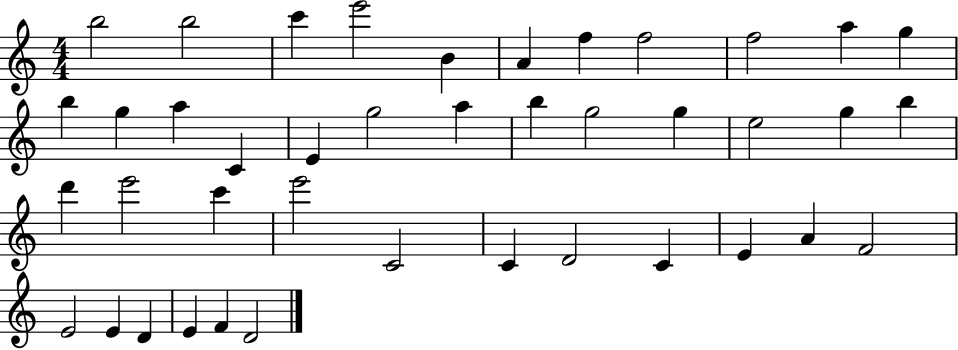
B5/h B5/h C6/q E6/h B4/q A4/q F5/q F5/h F5/h A5/q G5/q B5/q G5/q A5/q C4/q E4/q G5/h A5/q B5/q G5/h G5/q E5/h G5/q B5/q D6/q E6/h C6/q E6/h C4/h C4/q D4/h C4/q E4/q A4/q F4/h E4/h E4/q D4/q E4/q F4/q D4/h